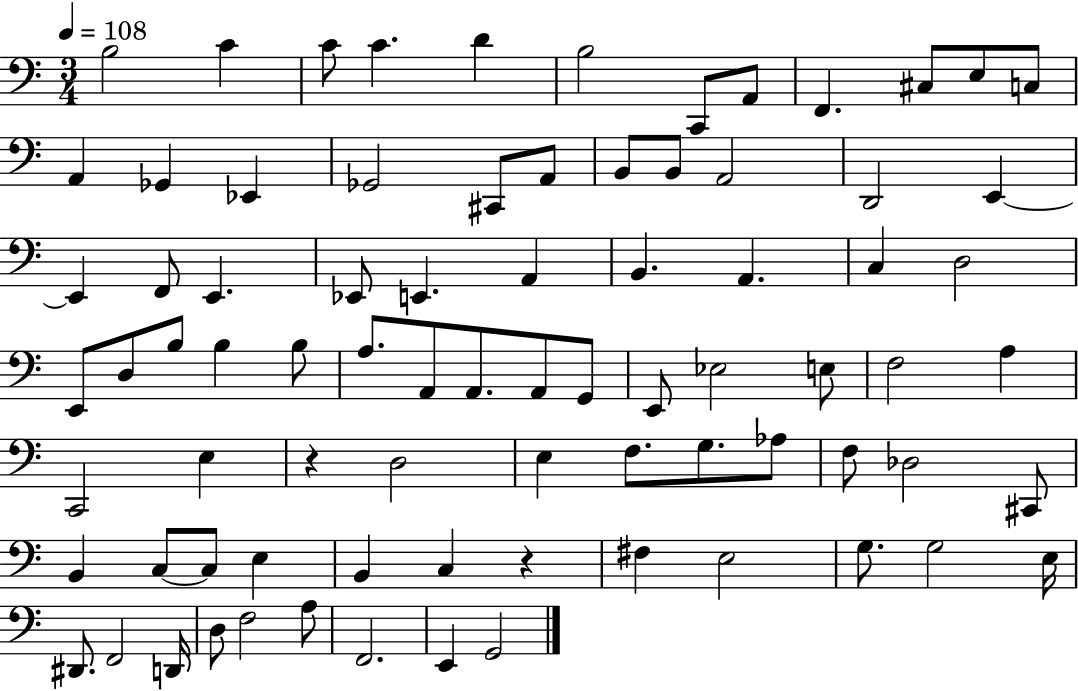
{
  \clef bass
  \numericTimeSignature
  \time 3/4
  \key c \major
  \tempo 4 = 108
  b2 c'4 | c'8 c'4. d'4 | b2 c,8 a,8 | f,4. cis8 e8 c8 | \break a,4 ges,4 ees,4 | ges,2 cis,8 a,8 | b,8 b,8 a,2 | d,2 e,4~ | \break e,4 f,8 e,4. | ees,8 e,4. a,4 | b,4. a,4. | c4 d2 | \break e,8 d8 b8 b4 b8 | a8. a,8 a,8. a,8 g,8 | e,8 ees2 e8 | f2 a4 | \break c,2 e4 | r4 d2 | e4 f8. g8. aes8 | f8 des2 cis,8 | \break b,4 c8~ c8 e4 | b,4 c4 r4 | fis4 e2 | g8. g2 e16 | \break dis,8. f,2 d,16 | d8 f2 a8 | f,2. | e,4 g,2 | \break \bar "|."
}